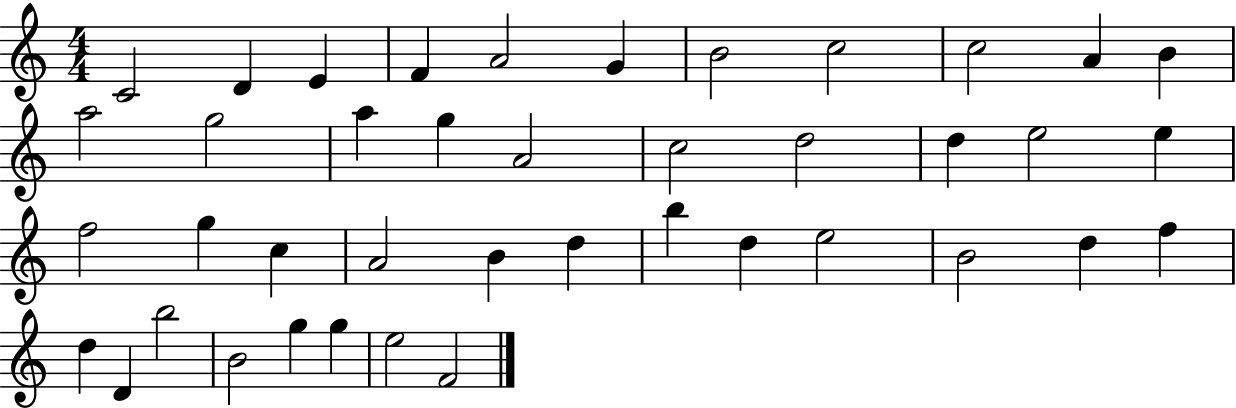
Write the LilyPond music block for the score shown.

{
  \clef treble
  \numericTimeSignature
  \time 4/4
  \key c \major
  c'2 d'4 e'4 | f'4 a'2 g'4 | b'2 c''2 | c''2 a'4 b'4 | \break a''2 g''2 | a''4 g''4 a'2 | c''2 d''2 | d''4 e''2 e''4 | \break f''2 g''4 c''4 | a'2 b'4 d''4 | b''4 d''4 e''2 | b'2 d''4 f''4 | \break d''4 d'4 b''2 | b'2 g''4 g''4 | e''2 f'2 | \bar "|."
}